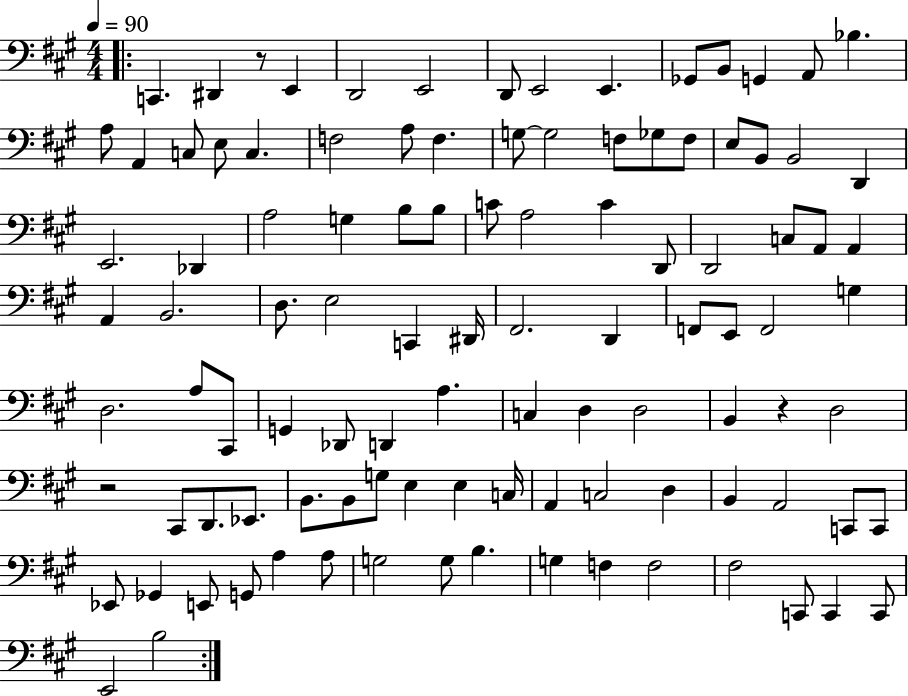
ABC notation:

X:1
T:
M:4/4
L:1/8
Q:1/4=90
K:A clef=bass
|: =C,,3 ^D,,2 z E,,2 | D,,4 E,,4 | D,, E,,4 E,,3 | _G,, B,, =G,,2 A,, _B,3 |
A, A,,2 =C, E, =C,3 | =F,4 A, =F,3 | =G,- =G,4 =F, _G, =F, | E, B,, B,,4 D,,2 |
E,,6 _D,,2 | A,4 =G,2 B, B, | =C A,4 =C2 D,, | D,,4 =C, A,, A,,2 |
A,,2 B,,6 | D,3/2 E,4 =C,,2 ^D,,/2 | F,,6 D,,2 | =F,, E,, =F,,4 =G,2 |
D,6 A, C,, | =G,,2 _D,, =D,,2 A,3 | =C,2 D,2 D,4 | B,,2 z2 D,4 |
z4 C,, D,,3/2 _E,,3/2 | B,,3/2 B,, =G, E,2 E,2 =C,/2 | A,,2 =C,4 D,2 | B,,2 A,,4 =C,, =C,, |
_E,, _G,,2 =E,, =G,, A,2 A, | =G,4 =G, B,3 | =G,2 =F,2 =F,4 | F,4 =C,, =C,,2 =C,, |
E,,4 B,4 :|